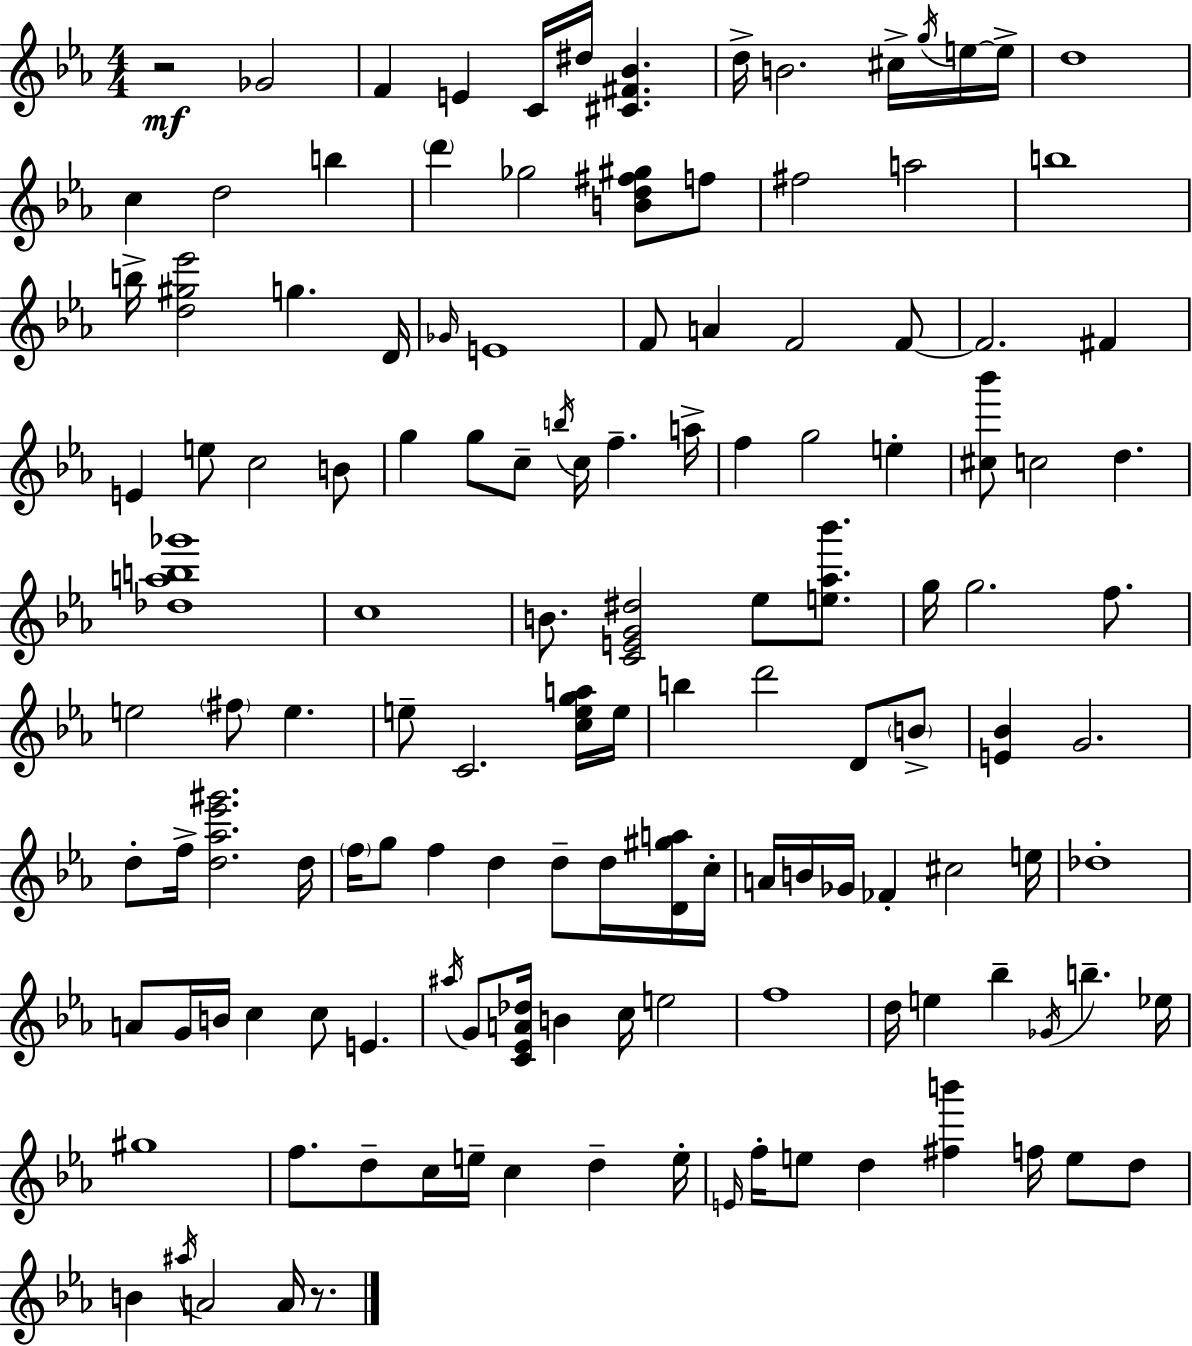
R/h Gb4/h F4/q E4/q C4/s D#5/s [C#4,F#4,Bb4]/q. D5/s B4/h. C#5/s {G5/s} E5/s E5/s D5/w C5/q D5/h B5/q D6/q Gb5/h [B4,D5,F#5,G#5]/e F5/e F#5/h A5/h B5/w B5/s [D5,G#5,Eb6]/h G5/q. D4/s {Gb4/s} E4/w F4/e A4/q F4/h F4/e F4/h. F#4/q E4/q E5/e C5/h B4/e G5/q G5/e C5/e {B5/s} C5/s F5/q. A5/s F5/q G5/h E5/q [C#5,Bb6]/e C5/h D5/q. [Db5,A5,B5,Gb6]/w C5/w B4/e. [C4,E4,G4,D#5]/h Eb5/e [E5,Ab5,Bb6]/e. G5/s G5/h. F5/e. E5/h F#5/e E5/q. E5/e C4/h. [C5,E5,G5,A5]/s E5/s B5/q D6/h D4/e B4/e [E4,Bb4]/q G4/h. D5/e F5/s [D5,Ab5,Eb6,G#6]/h. D5/s F5/s G5/e F5/q D5/q D5/e D5/s [D4,G#5,A5]/s C5/s A4/s B4/s Gb4/s Fb4/q C#5/h E5/s Db5/w A4/e G4/s B4/s C5/q C5/e E4/q. {A#5/s} G4/e [C4,Eb4,A4,Db5]/s B4/q C5/s E5/h F5/w D5/s E5/q Bb5/q {Gb4/s} B5/q. Eb5/s G#5/w F5/e. D5/e C5/s E5/s C5/q D5/q E5/s {E4/s} F5/s E5/e D5/q [F#5,B6]/q F5/s E5/e D5/e B4/q {A#5/s} A4/h A4/s R/e.